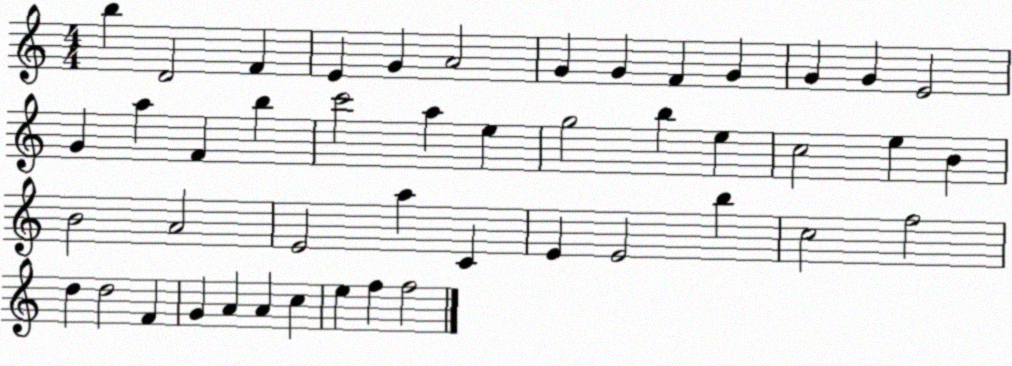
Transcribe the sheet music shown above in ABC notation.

X:1
T:
M:4/4
L:1/8
K:C
b2 D4 F2 | E2 G2 A4 | G2 G2 F2 G2 | G2 G2 E4 |
G2 a2 F2 b2 | c'4 a2 e2 | g4 b2 e2 | c4 e2 B2 |
B4 A4 | E4 a2 C2 | E2 E4 b2 | c4 f4 |
d2 d4 F2 | G2 A2 A2 c2 | e2 f2 f4 |]